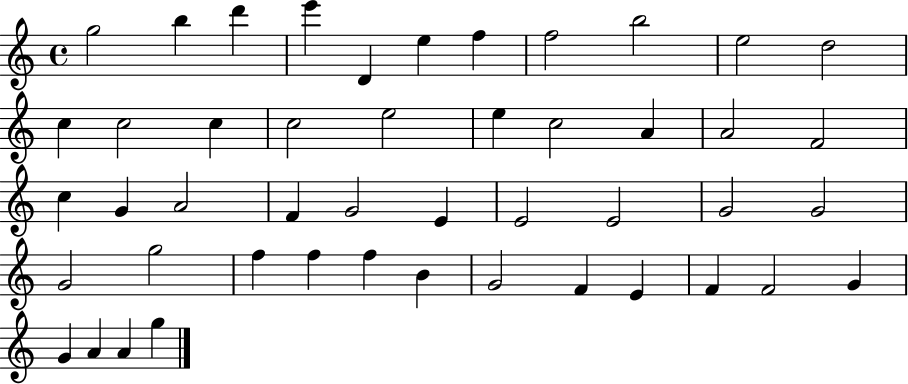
G5/h B5/q D6/q E6/q D4/q E5/q F5/q F5/h B5/h E5/h D5/h C5/q C5/h C5/q C5/h E5/h E5/q C5/h A4/q A4/h F4/h C5/q G4/q A4/h F4/q G4/h E4/q E4/h E4/h G4/h G4/h G4/h G5/h F5/q F5/q F5/q B4/q G4/h F4/q E4/q F4/q F4/h G4/q G4/q A4/q A4/q G5/q